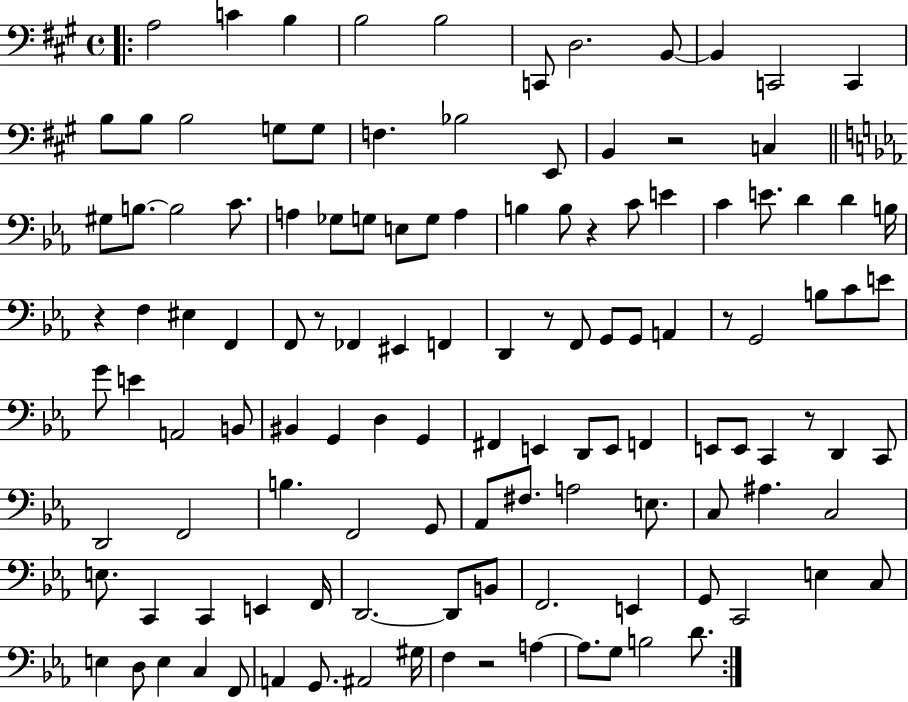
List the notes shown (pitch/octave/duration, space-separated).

A3/h C4/q B3/q B3/h B3/h C2/e D3/h. B2/e B2/q C2/h C2/q B3/e B3/e B3/h G3/e G3/e F3/q. Bb3/h E2/e B2/q R/h C3/q G#3/e B3/e. B3/h C4/e. A3/q Gb3/e G3/e E3/e G3/e A3/q B3/q B3/e R/q C4/e E4/q C4/q E4/e. D4/q D4/q B3/s R/q F3/q E#3/q F2/q F2/e R/e Fb2/q E#2/q F2/q D2/q R/e F2/e G2/e G2/e A2/q R/e G2/h B3/e C4/e E4/e G4/e E4/q A2/h B2/e B#2/q G2/q D3/q G2/q F#2/q E2/q D2/e E2/e F2/q E2/e E2/e C2/q R/e D2/q C2/e D2/h F2/h B3/q. F2/h G2/e Ab2/e F#3/e. A3/h E3/e. C3/e A#3/q. C3/h E3/e. C2/q C2/q E2/q F2/s D2/h. D2/e B2/e F2/h. E2/q G2/e C2/h E3/q C3/e E3/q D3/e E3/q C3/q F2/e A2/q G2/e. A#2/h G#3/s F3/q R/h A3/q A3/e. G3/e B3/h D4/e.